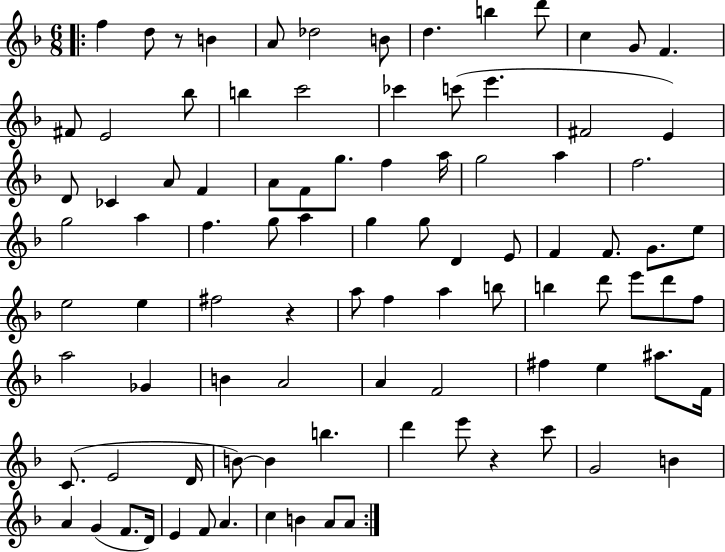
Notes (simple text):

F5/q D5/e R/e B4/q A4/e Db5/h B4/e D5/q. B5/q D6/e C5/q G4/e F4/q. F#4/e E4/h Bb5/e B5/q C6/h Cb6/q C6/e E6/q. F#4/h E4/q D4/e Cb4/q A4/e F4/q A4/e F4/e G5/e. F5/q A5/s G5/h A5/q F5/h. G5/h A5/q F5/q. G5/e A5/q G5/q G5/e D4/q E4/e F4/q F4/e. G4/e. E5/e E5/h E5/q F#5/h R/q A5/e F5/q A5/q B5/e B5/q D6/e E6/e D6/e F5/e A5/h Gb4/q B4/q A4/h A4/q F4/h F#5/q E5/q A#5/e. F4/s C4/e. E4/h D4/s B4/e B4/q B5/q. D6/q E6/e R/q C6/e G4/h B4/q A4/q G4/q F4/e. D4/s E4/q F4/e A4/q. C5/q B4/q A4/e A4/e